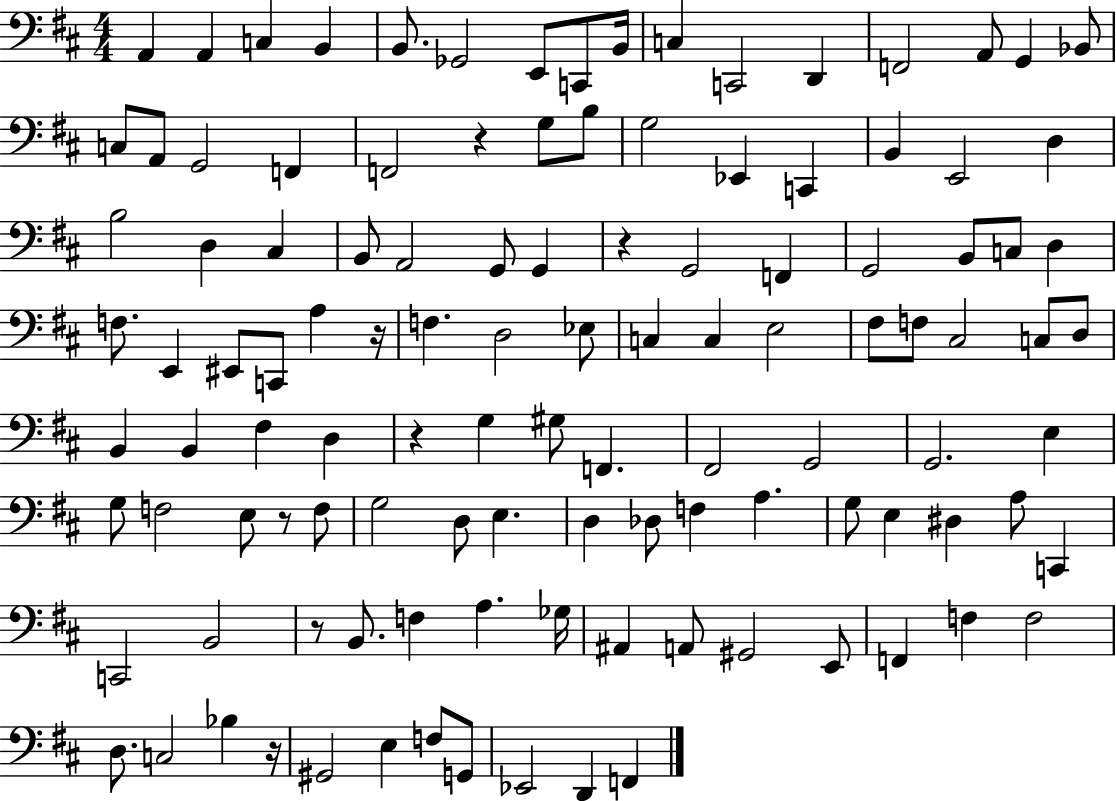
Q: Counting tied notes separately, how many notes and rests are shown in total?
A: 115